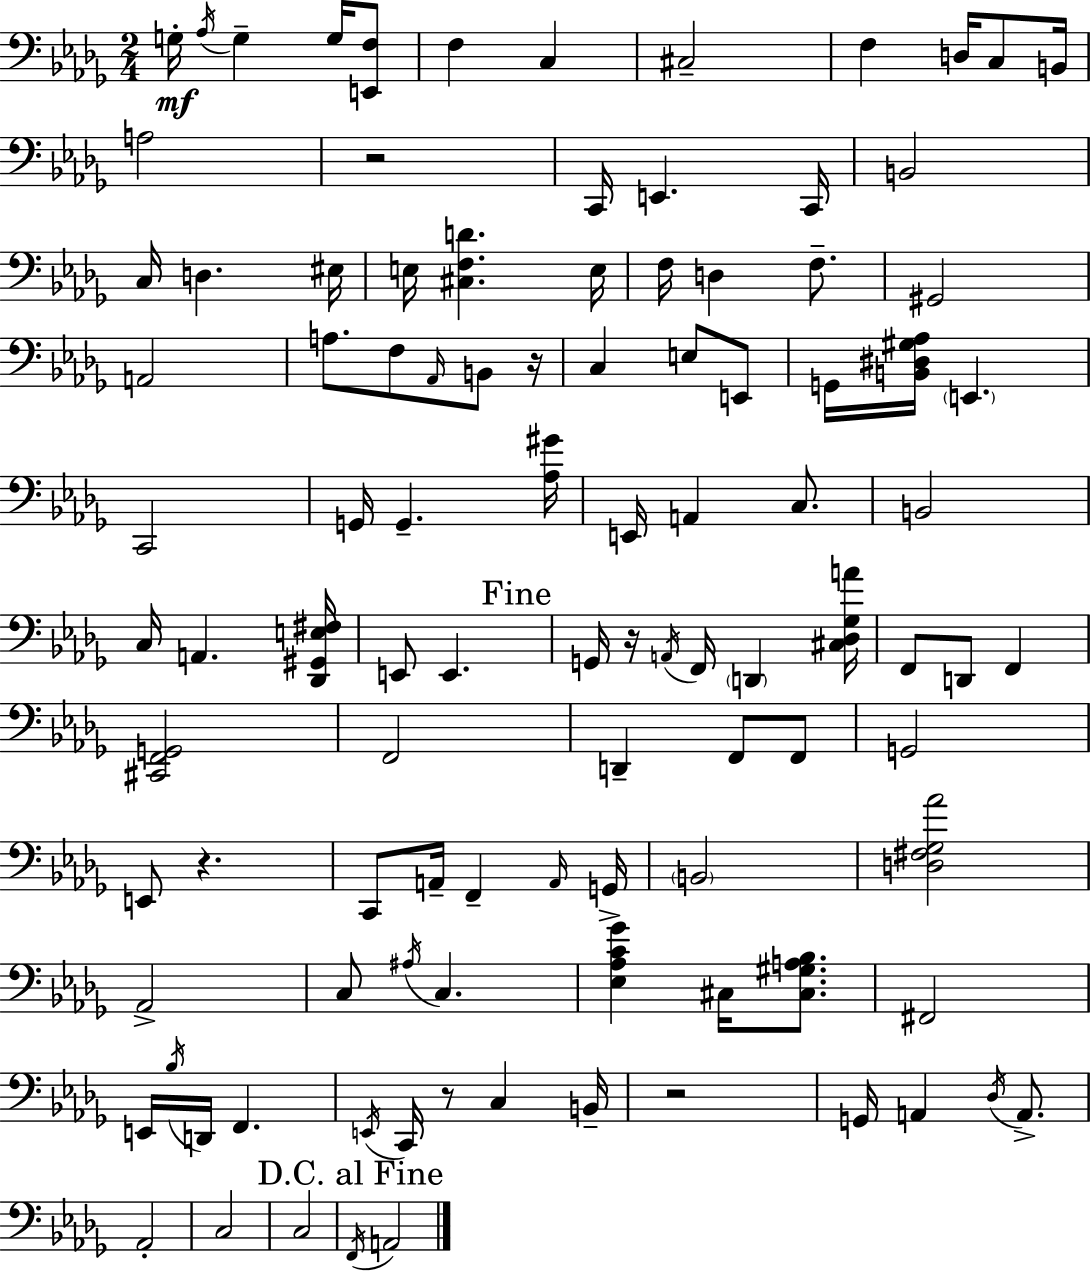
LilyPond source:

{
  \clef bass
  \numericTimeSignature
  \time 2/4
  \key bes \minor
  g16-.\mf \acciaccatura { aes16 } g4-- g16 <e, f>8 | f4 c4 | cis2-- | f4 d16 c8 b,16 | \break a2 | r2 | c,16 e,4. c,16 | b,2 | \break c16 d4. eis16 | e16 <cis f d'>4. e16 | f16 d4 f8.-- | gis,2 | \break a,2 | a8. f8 \grace { aes,16 } b,8 r16 | c4 e8 e,8 | g,16 <b, dis gis aes>16 \parenthesize e,4. | \break c,2 | g,16 g,4.-- <aes gis'>16 | e,16 a,4 c8. | b,2 | \break c16 a,4. <des, gis, e fis>16 | e,8 e,4. | \once \override Score.RehearsalMark.break-visibility = #begin-of-line-invisible \once \override Score.RehearsalMark.self-alignment-X = #RIGHT \mark "Fine" g,16 r16 \acciaccatura { a,16 } f,16 \parenthesize d,4 <cis des ges a'>16 | f,8 d,8 f,4 | \break <cis, f, g,>2 | f,2 | d,4-- f,8 f,8 | g,2 | \break e,8 r4. | c,8 a,16-- f,4-- \grace { a,16 } g,16-> | \parenthesize b,2 | <d fis ges aes'>2 | \break aes,2-> | c8 \acciaccatura { ais16 } c4. | <ees aes c' ges'>4 cis16 <cis gis a bes>8. | fis,2 | \break e,16 \acciaccatura { bes16 } d,16 f,4. | \acciaccatura { e,16 } c,16 r8 c4 b,16-- | r2 | g,16 a,4 \acciaccatura { des16 } a,8.-> | \break aes,2-. | c2 | c2 | \acciaccatura { f,16 } a,2 | \break \once \override Score.RehearsalMark.break-visibility = #begin-of-line-invisible \once \override Score.RehearsalMark.self-alignment-X = #RIGHT \mark "D.C. al Fine" \bar "|."
}